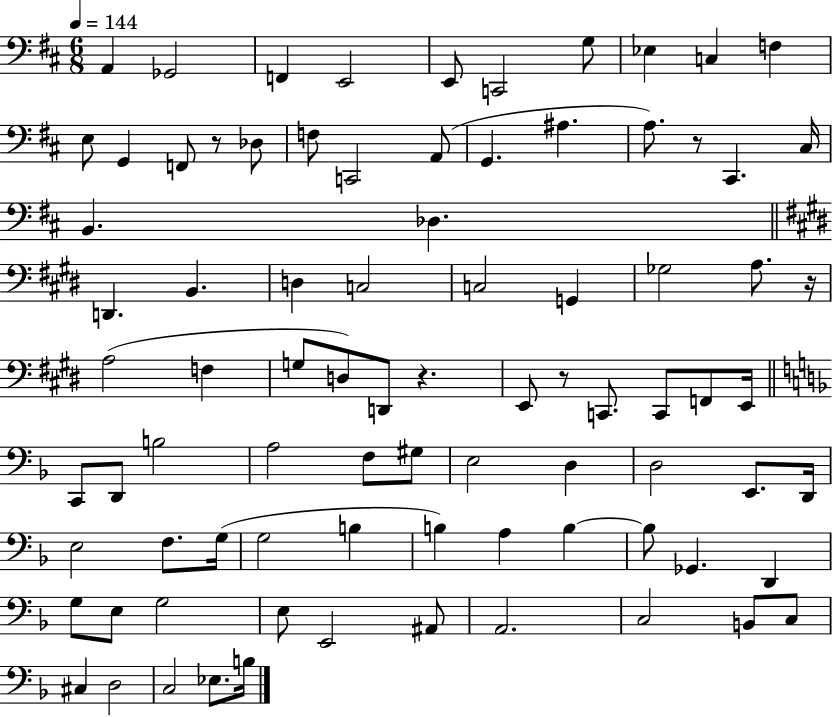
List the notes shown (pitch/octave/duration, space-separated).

A2/q Gb2/h F2/q E2/h E2/e C2/h G3/e Eb3/q C3/q F3/q E3/e G2/q F2/e R/e Db3/e F3/e C2/h A2/e G2/q. A#3/q. A3/e. R/e C#2/q. C#3/s B2/q. Db3/q. D2/q. B2/q. D3/q C3/h C3/h G2/q Gb3/h A3/e. R/s A3/h F3/q G3/e D3/e D2/e R/q. E2/e R/e C2/e. C2/e F2/e E2/s C2/e D2/e B3/h A3/h F3/e G#3/e E3/h D3/q D3/h E2/e. D2/s E3/h F3/e. G3/s G3/h B3/q B3/q A3/q B3/q B3/e Gb2/q. D2/q G3/e E3/e G3/h E3/e E2/h A#2/e A2/h. C3/h B2/e C3/e C#3/q D3/h C3/h Eb3/e. B3/s